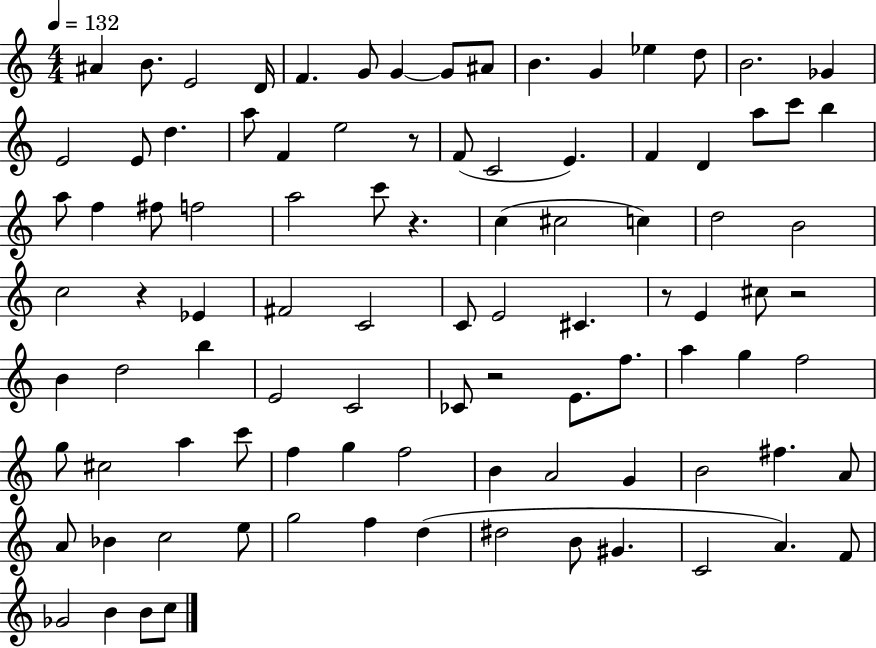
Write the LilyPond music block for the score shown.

{
  \clef treble
  \numericTimeSignature
  \time 4/4
  \key c \major
  \tempo 4 = 132
  ais'4 b'8. e'2 d'16 | f'4. g'8 g'4~ g'8 ais'8 | b'4. g'4 ees''4 d''8 | b'2. ges'4 | \break e'2 e'8 d''4. | a''8 f'4 e''2 r8 | f'8( c'2 e'4.) | f'4 d'4 a''8 c'''8 b''4 | \break a''8 f''4 fis''8 f''2 | a''2 c'''8 r4. | c''4( cis''2 c''4) | d''2 b'2 | \break c''2 r4 ees'4 | fis'2 c'2 | c'8 e'2 cis'4. | r8 e'4 cis''8 r2 | \break b'4 d''2 b''4 | e'2 c'2 | ces'8 r2 e'8. f''8. | a''4 g''4 f''2 | \break g''8 cis''2 a''4 c'''8 | f''4 g''4 f''2 | b'4 a'2 g'4 | b'2 fis''4. a'8 | \break a'8 bes'4 c''2 e''8 | g''2 f''4 d''4( | dis''2 b'8 gis'4. | c'2 a'4.) f'8 | \break ges'2 b'4 b'8 c''8 | \bar "|."
}